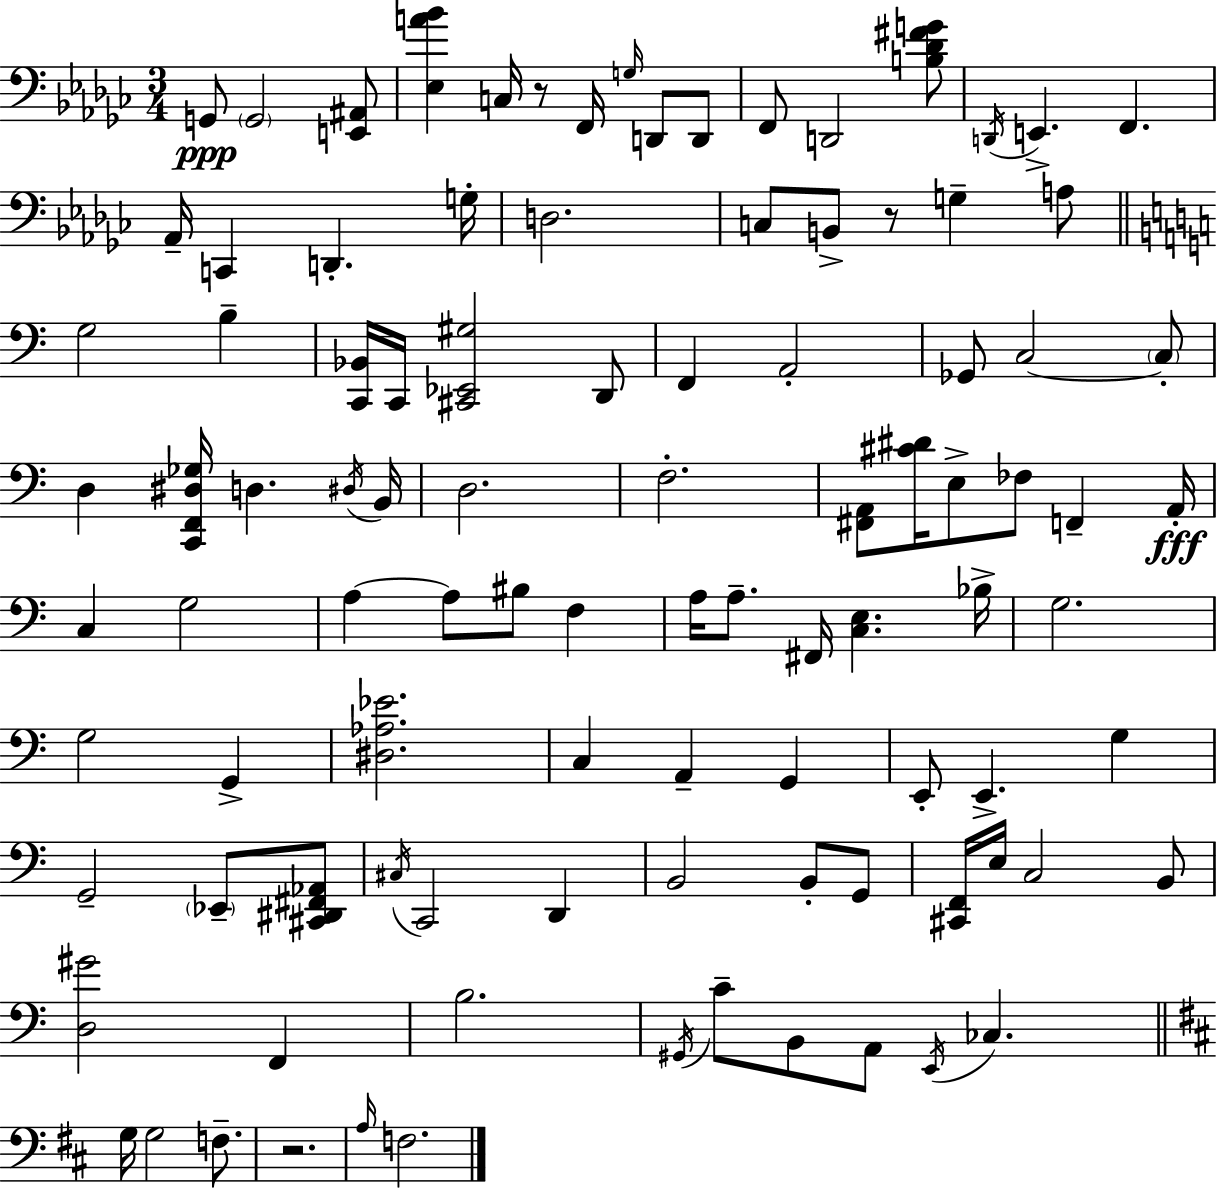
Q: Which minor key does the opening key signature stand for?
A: Eb minor